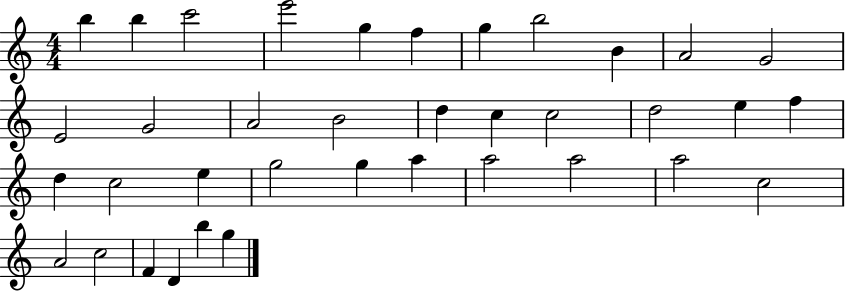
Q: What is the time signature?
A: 4/4